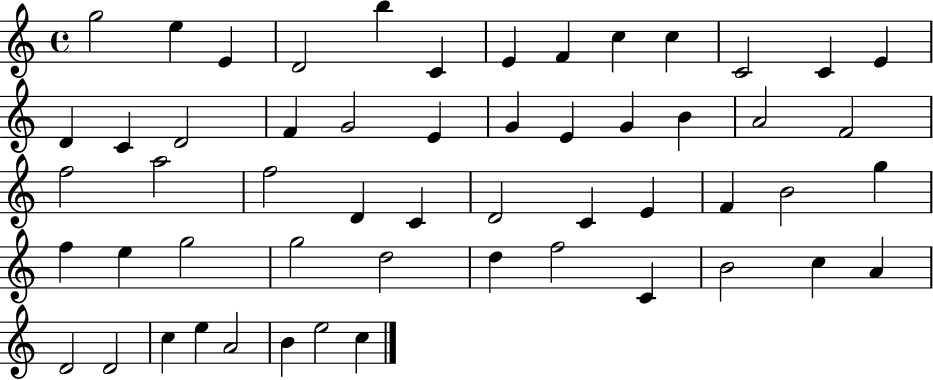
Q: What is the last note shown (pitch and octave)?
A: C5